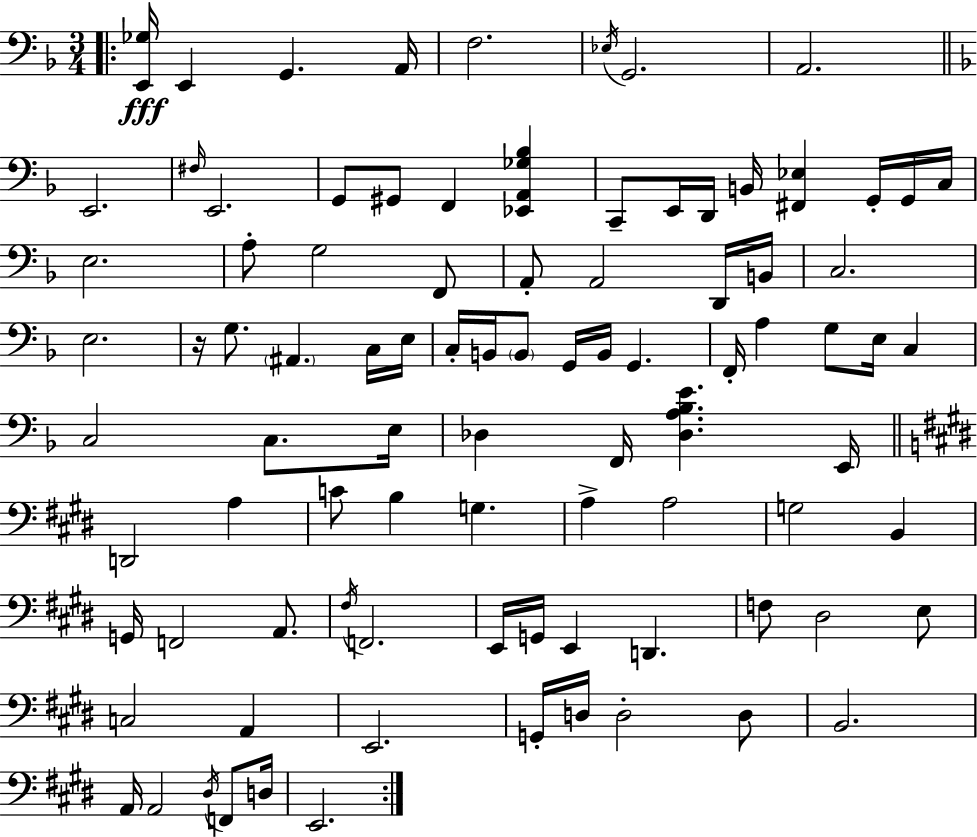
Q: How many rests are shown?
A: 1